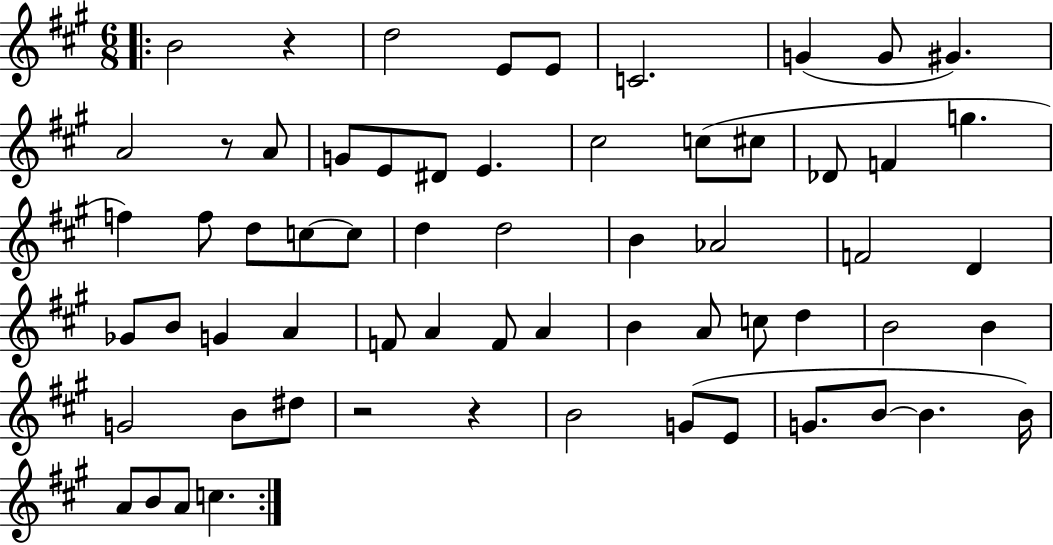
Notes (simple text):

B4/h R/q D5/h E4/e E4/e C4/h. G4/q G4/e G#4/q. A4/h R/e A4/e G4/e E4/e D#4/e E4/q. C#5/h C5/e C#5/e Db4/e F4/q G5/q. F5/q F5/e D5/e C5/e C5/e D5/q D5/h B4/q Ab4/h F4/h D4/q Gb4/e B4/e G4/q A4/q F4/e A4/q F4/e A4/q B4/q A4/e C5/e D5/q B4/h B4/q G4/h B4/e D#5/e R/h R/q B4/h G4/e E4/e G4/e. B4/e B4/q. B4/s A4/e B4/e A4/e C5/q.